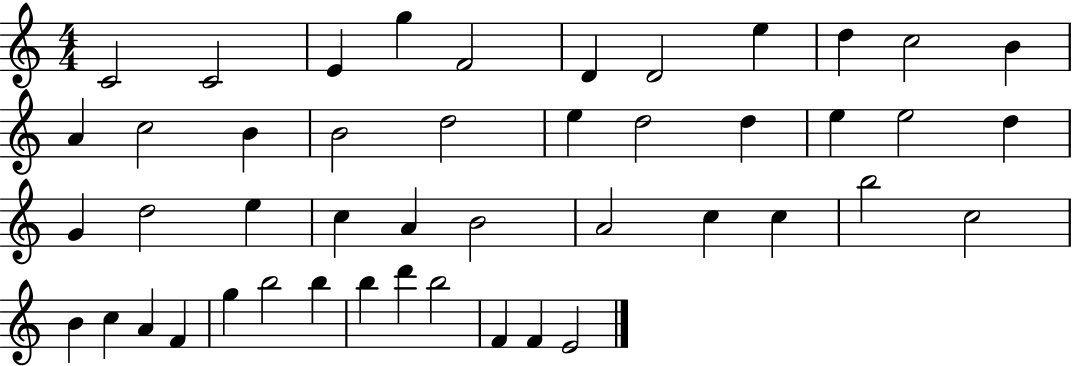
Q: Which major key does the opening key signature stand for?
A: C major